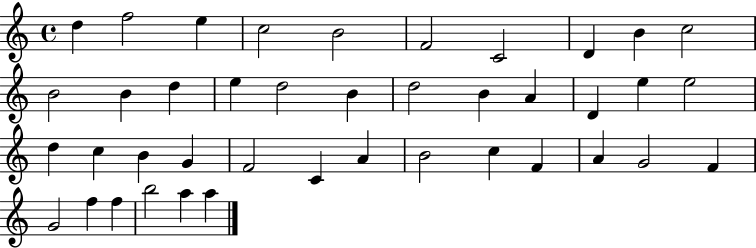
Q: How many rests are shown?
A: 0